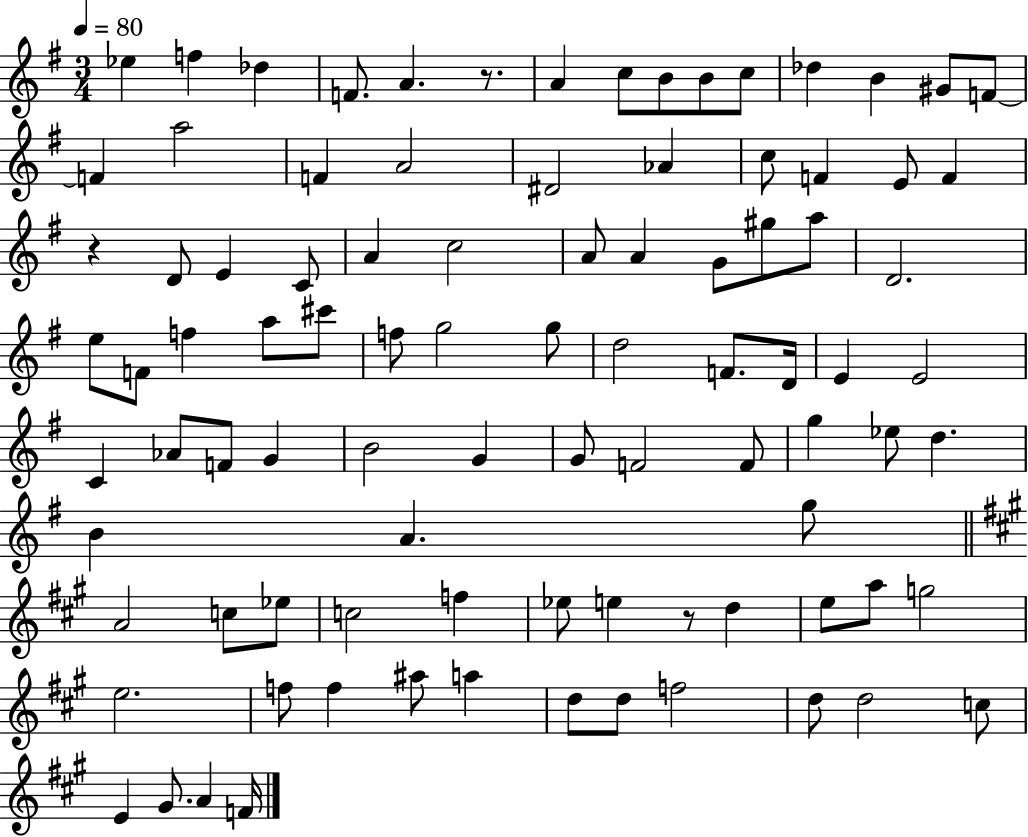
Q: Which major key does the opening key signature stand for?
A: G major